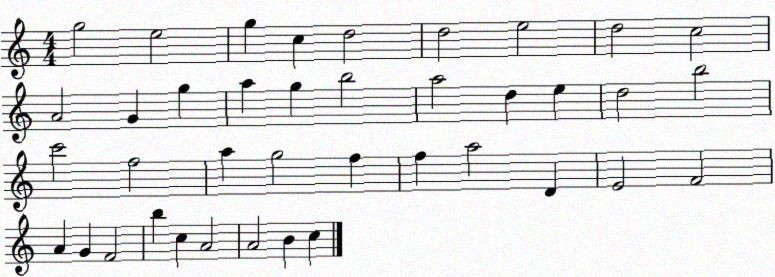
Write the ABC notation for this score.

X:1
T:
M:4/4
L:1/8
K:C
g4 e4 | g2 c2 d4 | d4 e4 | d4 c4 |
A4 G2 g2 | a2 g2 b4 | a4 d2 e2 | d4 b4 |
c'4 f4 | a2 g4 f2 | f2 a4 D2 | E4 F4 |
A2 G2 F4 | b2 c2 A4 | A4 B2 c2 |]